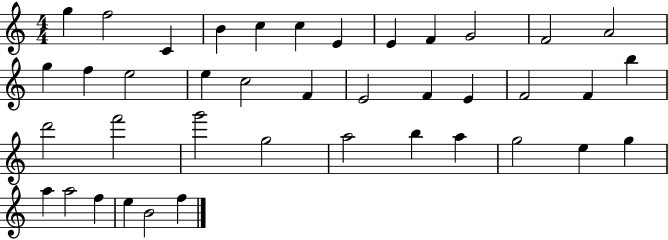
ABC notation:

X:1
T:
M:4/4
L:1/8
K:C
g2 f4 C2 | B2 c2 c2 E2 | E2 F2 G4 | F4 A4 |
g2 f2 e4 | e2 c4 F2 | E4 F2 E2 | F4 F2 b2 |
d'4 f'4 | g'4 g4 | a4 b2 a2 | g4 e2 g2 |
a2 a4 f2 | e2 B4 f2 |]